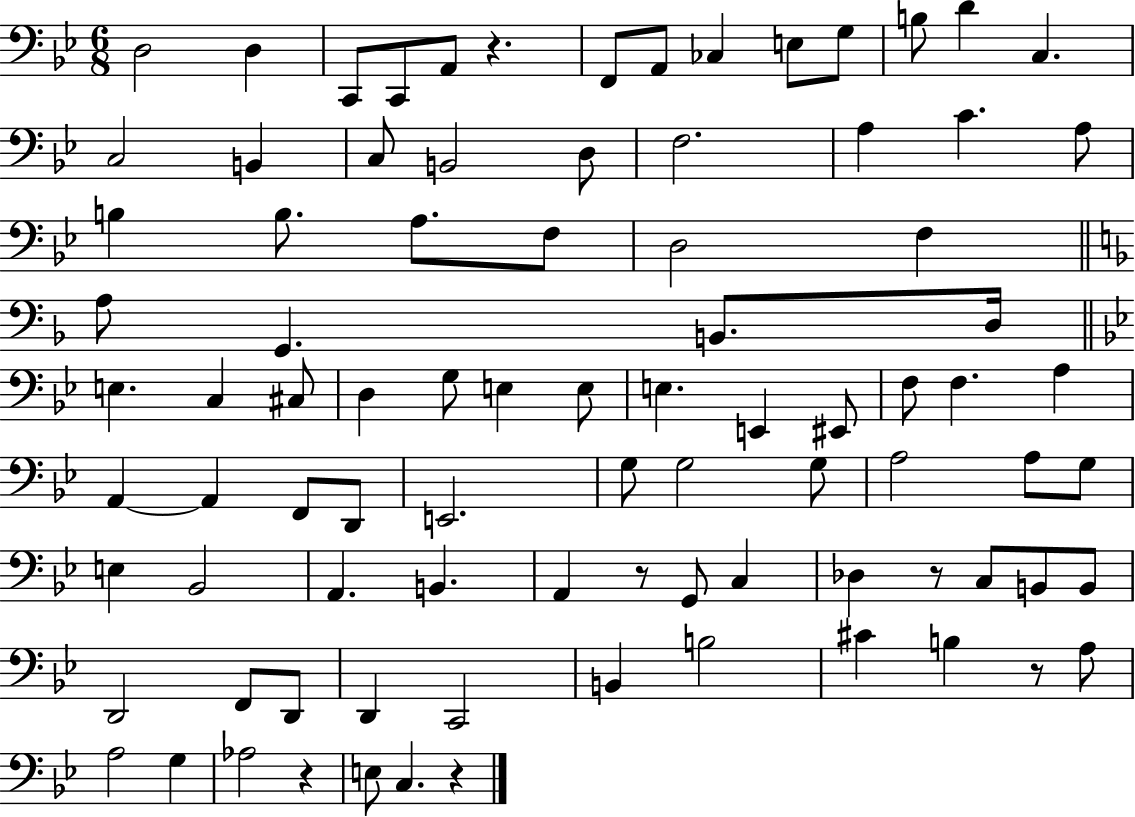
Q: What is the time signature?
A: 6/8